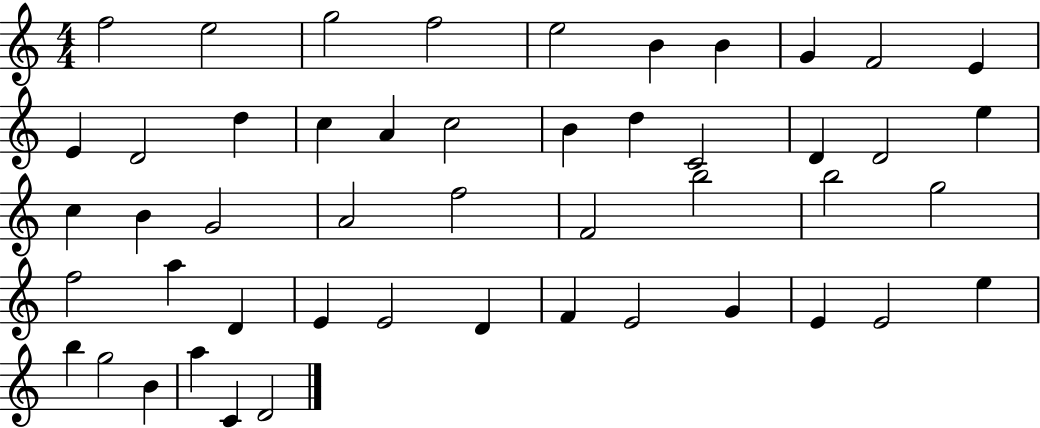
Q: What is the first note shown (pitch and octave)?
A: F5